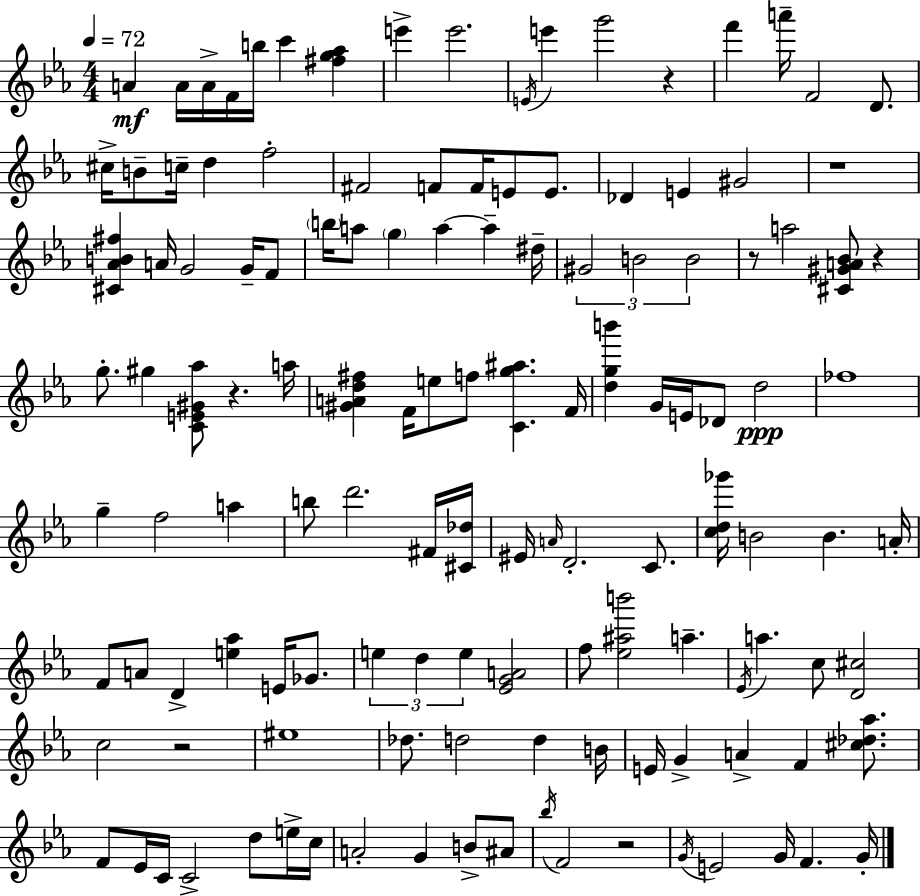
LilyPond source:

{
  \clef treble
  \numericTimeSignature
  \time 4/4
  \key ees \major
  \tempo 4 = 72
  a'4\mf a'16 a'16-> f'16 b''16 c'''4 <fis'' g'' aes''>4 | e'''4-> e'''2. | \acciaccatura { e'16 } e'''4 g'''2 r4 | f'''4 a'''16-- f'2 d'8. | \break cis''16-> b'8-- c''16-- d''4 f''2-. | fis'2 f'8 f'16 e'8 e'8. | des'4 e'4 gis'2 | r1 | \break <cis' aes' b' fis''>4 a'16 g'2 g'16-- f'8 | \parenthesize b''16 a''8 \parenthesize g''4 a''4~ a''4-- dis''16-- | \tuplet 3/2 { gis'2 b'2 b'2 } | r8 a''2 <cis' gis' a' bes'>8 r4 | \break g''8.-. gis''4 <c' e' gis' aes''>8 r4. a''16 | <gis' a' d'' fis''>4 f'16 e''8 f''8 <c' g'' ais''>4. f'16 | <d'' g'' b'''>4 g'16 e'16 des'8 d''2\ppp | fes''1 | \break g''4-- f''2 a''4 | b''8 d'''2. fis'16 <cis' des''>16 | eis'16 \grace { a'16 } d'2.-. c'8. | <c'' d'' ges'''>16 b'2 b'4. a'16-. | \break f'8 a'8 d'4-> <e'' aes''>4 e'16 ges'8. | \tuplet 3/2 { e''4 d''4 e''4 } <ees' g' a'>2 | f''8 <ees'' ais'' b'''>2 a''4.-- | \acciaccatura { ees'16 } a''4. c''8 <d' cis''>2 | \break c''2 r2 | eis''1 | des''8. d''2 d''4 b'16 | e'16 g'4-> a'4-> f'4 <cis'' des'' aes''>8. | \break f'8 ees'16 c'16 c'2-> d''8 e''16-> c''16 | a'2-. g'4 b'8-> ais'8 | \acciaccatura { bes''16 } f'2 r2 | \acciaccatura { g'16 } e'2 g'16 f'4. g'16-. | \break \bar "|."
}